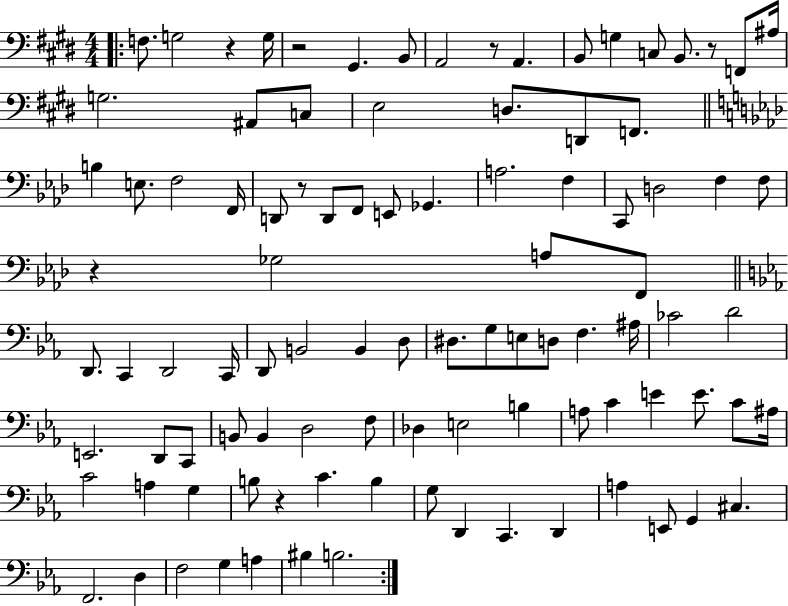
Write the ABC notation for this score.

X:1
T:
M:4/4
L:1/8
K:E clef=bass
|: =F,3/2 =G,4 z2 =G,/2 | z4 G,,3 B,, | A,,4 z A,,3 | B,, =G,2 =C, B,,3/2 z =F,, ^A,/2 |
=G,6 ^A,, =C, | E,4 =D,3/2 =D,, =F,,3/2 ||
K:Ab clef=bass
=B,2 =E,3/2 F,4 F,,/2 | =D,, z =D,, F,, =E,, _G,,3 | =A,6 F,2 | C,, =D,4 F,2 F, |
z2 _G,4 =A, F,, ||
K:Cm clef=bass
D,,3/2 C,,2 D,,4 C,,/2 | D,, =B,,4 =B,,2 D, | ^D,3/2 G, =E, =D, F,3 ^A,/2 | _C4 D4 |
=E,,6 D,, C,, | =B,, =B,,2 D,4 F, | _D,2 =E,4 =B,2 | =A, C2 =E2 =E3/2 C ^A,/2 |
C4 =A,2 G,2 | =B, z2 C3 =B,2 | G, D,,2 C,,3 D,,2 | =A,2 =E,, G,,2 ^C,3 |
F,,6 D,2 | F,4 G,2 =A,2 | ^B,2 =B,6 :|